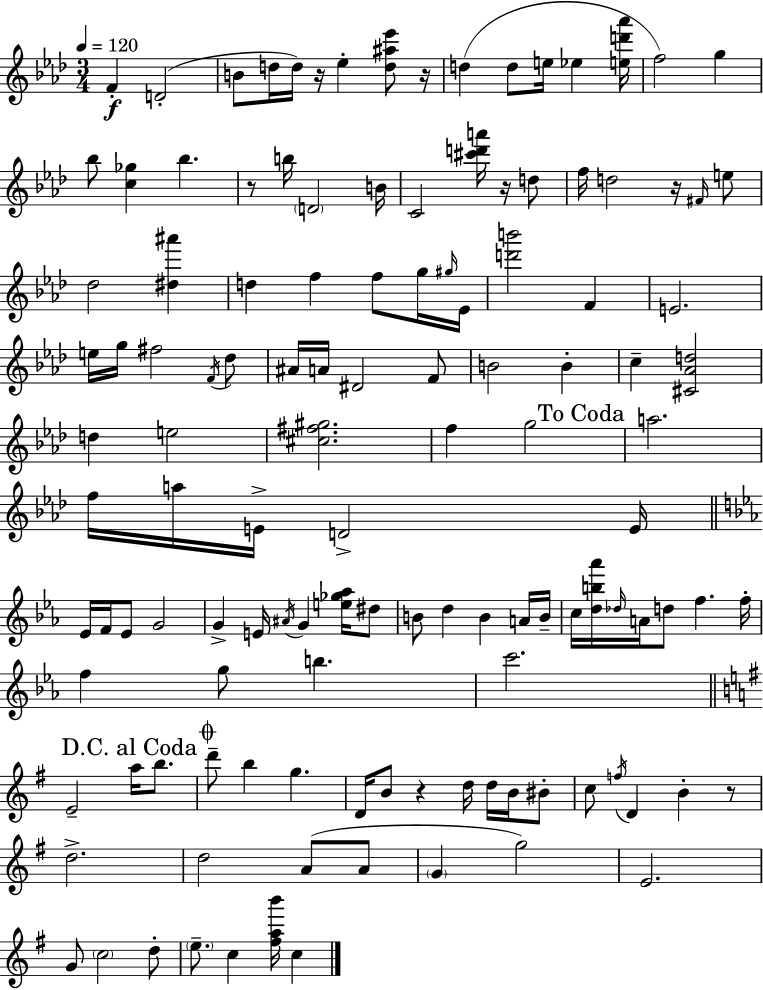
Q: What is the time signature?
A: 3/4